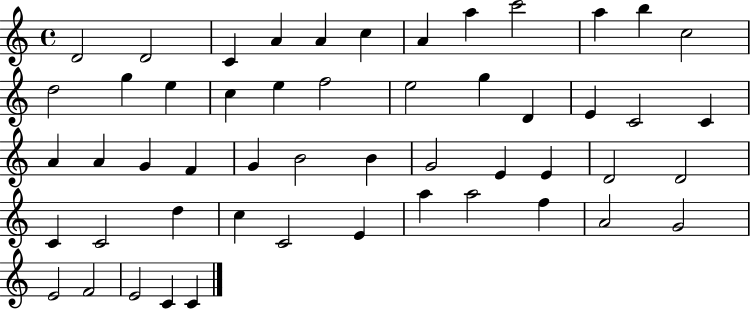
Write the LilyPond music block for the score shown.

{
  \clef treble
  \time 4/4
  \defaultTimeSignature
  \key c \major
  d'2 d'2 | c'4 a'4 a'4 c''4 | a'4 a''4 c'''2 | a''4 b''4 c''2 | \break d''2 g''4 e''4 | c''4 e''4 f''2 | e''2 g''4 d'4 | e'4 c'2 c'4 | \break a'4 a'4 g'4 f'4 | g'4 b'2 b'4 | g'2 e'4 e'4 | d'2 d'2 | \break c'4 c'2 d''4 | c''4 c'2 e'4 | a''4 a''2 f''4 | a'2 g'2 | \break e'2 f'2 | e'2 c'4 c'4 | \bar "|."
}